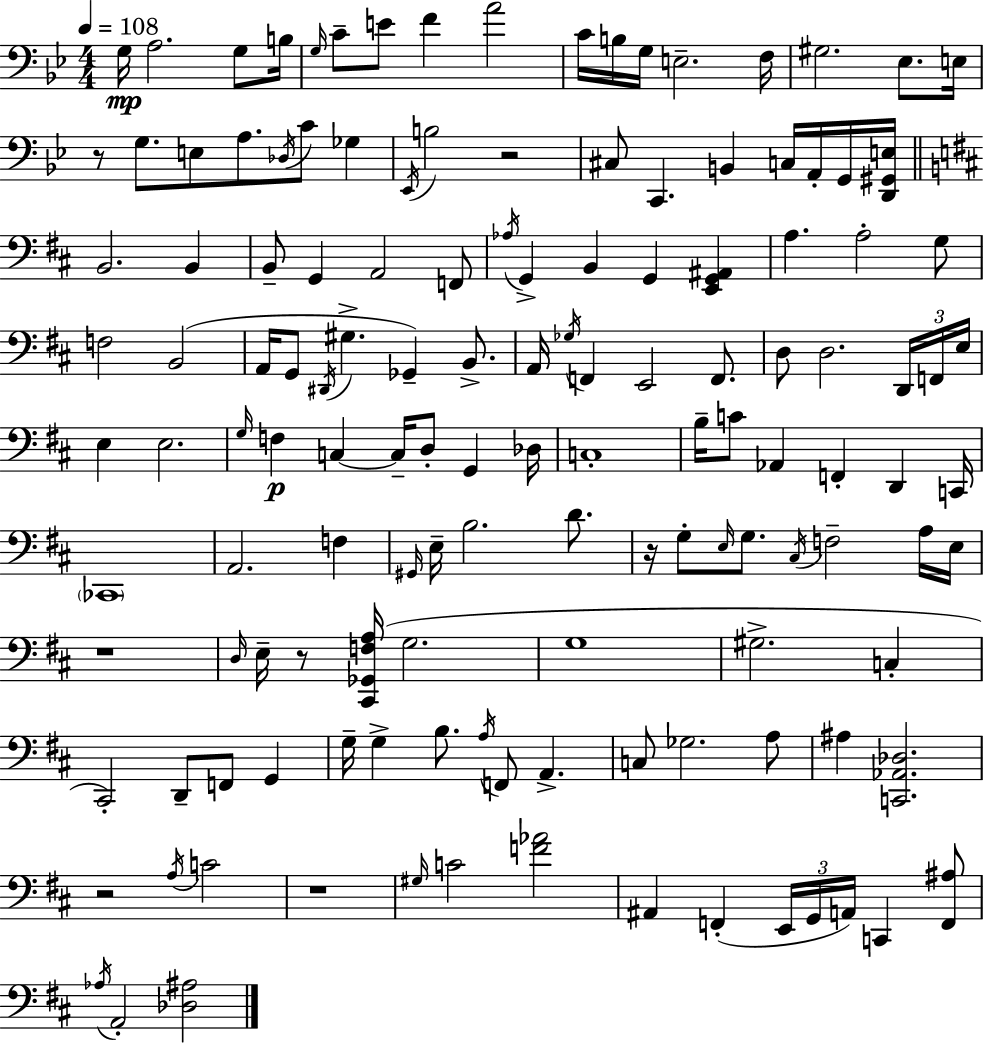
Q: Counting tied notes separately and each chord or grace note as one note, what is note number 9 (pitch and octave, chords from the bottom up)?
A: A4